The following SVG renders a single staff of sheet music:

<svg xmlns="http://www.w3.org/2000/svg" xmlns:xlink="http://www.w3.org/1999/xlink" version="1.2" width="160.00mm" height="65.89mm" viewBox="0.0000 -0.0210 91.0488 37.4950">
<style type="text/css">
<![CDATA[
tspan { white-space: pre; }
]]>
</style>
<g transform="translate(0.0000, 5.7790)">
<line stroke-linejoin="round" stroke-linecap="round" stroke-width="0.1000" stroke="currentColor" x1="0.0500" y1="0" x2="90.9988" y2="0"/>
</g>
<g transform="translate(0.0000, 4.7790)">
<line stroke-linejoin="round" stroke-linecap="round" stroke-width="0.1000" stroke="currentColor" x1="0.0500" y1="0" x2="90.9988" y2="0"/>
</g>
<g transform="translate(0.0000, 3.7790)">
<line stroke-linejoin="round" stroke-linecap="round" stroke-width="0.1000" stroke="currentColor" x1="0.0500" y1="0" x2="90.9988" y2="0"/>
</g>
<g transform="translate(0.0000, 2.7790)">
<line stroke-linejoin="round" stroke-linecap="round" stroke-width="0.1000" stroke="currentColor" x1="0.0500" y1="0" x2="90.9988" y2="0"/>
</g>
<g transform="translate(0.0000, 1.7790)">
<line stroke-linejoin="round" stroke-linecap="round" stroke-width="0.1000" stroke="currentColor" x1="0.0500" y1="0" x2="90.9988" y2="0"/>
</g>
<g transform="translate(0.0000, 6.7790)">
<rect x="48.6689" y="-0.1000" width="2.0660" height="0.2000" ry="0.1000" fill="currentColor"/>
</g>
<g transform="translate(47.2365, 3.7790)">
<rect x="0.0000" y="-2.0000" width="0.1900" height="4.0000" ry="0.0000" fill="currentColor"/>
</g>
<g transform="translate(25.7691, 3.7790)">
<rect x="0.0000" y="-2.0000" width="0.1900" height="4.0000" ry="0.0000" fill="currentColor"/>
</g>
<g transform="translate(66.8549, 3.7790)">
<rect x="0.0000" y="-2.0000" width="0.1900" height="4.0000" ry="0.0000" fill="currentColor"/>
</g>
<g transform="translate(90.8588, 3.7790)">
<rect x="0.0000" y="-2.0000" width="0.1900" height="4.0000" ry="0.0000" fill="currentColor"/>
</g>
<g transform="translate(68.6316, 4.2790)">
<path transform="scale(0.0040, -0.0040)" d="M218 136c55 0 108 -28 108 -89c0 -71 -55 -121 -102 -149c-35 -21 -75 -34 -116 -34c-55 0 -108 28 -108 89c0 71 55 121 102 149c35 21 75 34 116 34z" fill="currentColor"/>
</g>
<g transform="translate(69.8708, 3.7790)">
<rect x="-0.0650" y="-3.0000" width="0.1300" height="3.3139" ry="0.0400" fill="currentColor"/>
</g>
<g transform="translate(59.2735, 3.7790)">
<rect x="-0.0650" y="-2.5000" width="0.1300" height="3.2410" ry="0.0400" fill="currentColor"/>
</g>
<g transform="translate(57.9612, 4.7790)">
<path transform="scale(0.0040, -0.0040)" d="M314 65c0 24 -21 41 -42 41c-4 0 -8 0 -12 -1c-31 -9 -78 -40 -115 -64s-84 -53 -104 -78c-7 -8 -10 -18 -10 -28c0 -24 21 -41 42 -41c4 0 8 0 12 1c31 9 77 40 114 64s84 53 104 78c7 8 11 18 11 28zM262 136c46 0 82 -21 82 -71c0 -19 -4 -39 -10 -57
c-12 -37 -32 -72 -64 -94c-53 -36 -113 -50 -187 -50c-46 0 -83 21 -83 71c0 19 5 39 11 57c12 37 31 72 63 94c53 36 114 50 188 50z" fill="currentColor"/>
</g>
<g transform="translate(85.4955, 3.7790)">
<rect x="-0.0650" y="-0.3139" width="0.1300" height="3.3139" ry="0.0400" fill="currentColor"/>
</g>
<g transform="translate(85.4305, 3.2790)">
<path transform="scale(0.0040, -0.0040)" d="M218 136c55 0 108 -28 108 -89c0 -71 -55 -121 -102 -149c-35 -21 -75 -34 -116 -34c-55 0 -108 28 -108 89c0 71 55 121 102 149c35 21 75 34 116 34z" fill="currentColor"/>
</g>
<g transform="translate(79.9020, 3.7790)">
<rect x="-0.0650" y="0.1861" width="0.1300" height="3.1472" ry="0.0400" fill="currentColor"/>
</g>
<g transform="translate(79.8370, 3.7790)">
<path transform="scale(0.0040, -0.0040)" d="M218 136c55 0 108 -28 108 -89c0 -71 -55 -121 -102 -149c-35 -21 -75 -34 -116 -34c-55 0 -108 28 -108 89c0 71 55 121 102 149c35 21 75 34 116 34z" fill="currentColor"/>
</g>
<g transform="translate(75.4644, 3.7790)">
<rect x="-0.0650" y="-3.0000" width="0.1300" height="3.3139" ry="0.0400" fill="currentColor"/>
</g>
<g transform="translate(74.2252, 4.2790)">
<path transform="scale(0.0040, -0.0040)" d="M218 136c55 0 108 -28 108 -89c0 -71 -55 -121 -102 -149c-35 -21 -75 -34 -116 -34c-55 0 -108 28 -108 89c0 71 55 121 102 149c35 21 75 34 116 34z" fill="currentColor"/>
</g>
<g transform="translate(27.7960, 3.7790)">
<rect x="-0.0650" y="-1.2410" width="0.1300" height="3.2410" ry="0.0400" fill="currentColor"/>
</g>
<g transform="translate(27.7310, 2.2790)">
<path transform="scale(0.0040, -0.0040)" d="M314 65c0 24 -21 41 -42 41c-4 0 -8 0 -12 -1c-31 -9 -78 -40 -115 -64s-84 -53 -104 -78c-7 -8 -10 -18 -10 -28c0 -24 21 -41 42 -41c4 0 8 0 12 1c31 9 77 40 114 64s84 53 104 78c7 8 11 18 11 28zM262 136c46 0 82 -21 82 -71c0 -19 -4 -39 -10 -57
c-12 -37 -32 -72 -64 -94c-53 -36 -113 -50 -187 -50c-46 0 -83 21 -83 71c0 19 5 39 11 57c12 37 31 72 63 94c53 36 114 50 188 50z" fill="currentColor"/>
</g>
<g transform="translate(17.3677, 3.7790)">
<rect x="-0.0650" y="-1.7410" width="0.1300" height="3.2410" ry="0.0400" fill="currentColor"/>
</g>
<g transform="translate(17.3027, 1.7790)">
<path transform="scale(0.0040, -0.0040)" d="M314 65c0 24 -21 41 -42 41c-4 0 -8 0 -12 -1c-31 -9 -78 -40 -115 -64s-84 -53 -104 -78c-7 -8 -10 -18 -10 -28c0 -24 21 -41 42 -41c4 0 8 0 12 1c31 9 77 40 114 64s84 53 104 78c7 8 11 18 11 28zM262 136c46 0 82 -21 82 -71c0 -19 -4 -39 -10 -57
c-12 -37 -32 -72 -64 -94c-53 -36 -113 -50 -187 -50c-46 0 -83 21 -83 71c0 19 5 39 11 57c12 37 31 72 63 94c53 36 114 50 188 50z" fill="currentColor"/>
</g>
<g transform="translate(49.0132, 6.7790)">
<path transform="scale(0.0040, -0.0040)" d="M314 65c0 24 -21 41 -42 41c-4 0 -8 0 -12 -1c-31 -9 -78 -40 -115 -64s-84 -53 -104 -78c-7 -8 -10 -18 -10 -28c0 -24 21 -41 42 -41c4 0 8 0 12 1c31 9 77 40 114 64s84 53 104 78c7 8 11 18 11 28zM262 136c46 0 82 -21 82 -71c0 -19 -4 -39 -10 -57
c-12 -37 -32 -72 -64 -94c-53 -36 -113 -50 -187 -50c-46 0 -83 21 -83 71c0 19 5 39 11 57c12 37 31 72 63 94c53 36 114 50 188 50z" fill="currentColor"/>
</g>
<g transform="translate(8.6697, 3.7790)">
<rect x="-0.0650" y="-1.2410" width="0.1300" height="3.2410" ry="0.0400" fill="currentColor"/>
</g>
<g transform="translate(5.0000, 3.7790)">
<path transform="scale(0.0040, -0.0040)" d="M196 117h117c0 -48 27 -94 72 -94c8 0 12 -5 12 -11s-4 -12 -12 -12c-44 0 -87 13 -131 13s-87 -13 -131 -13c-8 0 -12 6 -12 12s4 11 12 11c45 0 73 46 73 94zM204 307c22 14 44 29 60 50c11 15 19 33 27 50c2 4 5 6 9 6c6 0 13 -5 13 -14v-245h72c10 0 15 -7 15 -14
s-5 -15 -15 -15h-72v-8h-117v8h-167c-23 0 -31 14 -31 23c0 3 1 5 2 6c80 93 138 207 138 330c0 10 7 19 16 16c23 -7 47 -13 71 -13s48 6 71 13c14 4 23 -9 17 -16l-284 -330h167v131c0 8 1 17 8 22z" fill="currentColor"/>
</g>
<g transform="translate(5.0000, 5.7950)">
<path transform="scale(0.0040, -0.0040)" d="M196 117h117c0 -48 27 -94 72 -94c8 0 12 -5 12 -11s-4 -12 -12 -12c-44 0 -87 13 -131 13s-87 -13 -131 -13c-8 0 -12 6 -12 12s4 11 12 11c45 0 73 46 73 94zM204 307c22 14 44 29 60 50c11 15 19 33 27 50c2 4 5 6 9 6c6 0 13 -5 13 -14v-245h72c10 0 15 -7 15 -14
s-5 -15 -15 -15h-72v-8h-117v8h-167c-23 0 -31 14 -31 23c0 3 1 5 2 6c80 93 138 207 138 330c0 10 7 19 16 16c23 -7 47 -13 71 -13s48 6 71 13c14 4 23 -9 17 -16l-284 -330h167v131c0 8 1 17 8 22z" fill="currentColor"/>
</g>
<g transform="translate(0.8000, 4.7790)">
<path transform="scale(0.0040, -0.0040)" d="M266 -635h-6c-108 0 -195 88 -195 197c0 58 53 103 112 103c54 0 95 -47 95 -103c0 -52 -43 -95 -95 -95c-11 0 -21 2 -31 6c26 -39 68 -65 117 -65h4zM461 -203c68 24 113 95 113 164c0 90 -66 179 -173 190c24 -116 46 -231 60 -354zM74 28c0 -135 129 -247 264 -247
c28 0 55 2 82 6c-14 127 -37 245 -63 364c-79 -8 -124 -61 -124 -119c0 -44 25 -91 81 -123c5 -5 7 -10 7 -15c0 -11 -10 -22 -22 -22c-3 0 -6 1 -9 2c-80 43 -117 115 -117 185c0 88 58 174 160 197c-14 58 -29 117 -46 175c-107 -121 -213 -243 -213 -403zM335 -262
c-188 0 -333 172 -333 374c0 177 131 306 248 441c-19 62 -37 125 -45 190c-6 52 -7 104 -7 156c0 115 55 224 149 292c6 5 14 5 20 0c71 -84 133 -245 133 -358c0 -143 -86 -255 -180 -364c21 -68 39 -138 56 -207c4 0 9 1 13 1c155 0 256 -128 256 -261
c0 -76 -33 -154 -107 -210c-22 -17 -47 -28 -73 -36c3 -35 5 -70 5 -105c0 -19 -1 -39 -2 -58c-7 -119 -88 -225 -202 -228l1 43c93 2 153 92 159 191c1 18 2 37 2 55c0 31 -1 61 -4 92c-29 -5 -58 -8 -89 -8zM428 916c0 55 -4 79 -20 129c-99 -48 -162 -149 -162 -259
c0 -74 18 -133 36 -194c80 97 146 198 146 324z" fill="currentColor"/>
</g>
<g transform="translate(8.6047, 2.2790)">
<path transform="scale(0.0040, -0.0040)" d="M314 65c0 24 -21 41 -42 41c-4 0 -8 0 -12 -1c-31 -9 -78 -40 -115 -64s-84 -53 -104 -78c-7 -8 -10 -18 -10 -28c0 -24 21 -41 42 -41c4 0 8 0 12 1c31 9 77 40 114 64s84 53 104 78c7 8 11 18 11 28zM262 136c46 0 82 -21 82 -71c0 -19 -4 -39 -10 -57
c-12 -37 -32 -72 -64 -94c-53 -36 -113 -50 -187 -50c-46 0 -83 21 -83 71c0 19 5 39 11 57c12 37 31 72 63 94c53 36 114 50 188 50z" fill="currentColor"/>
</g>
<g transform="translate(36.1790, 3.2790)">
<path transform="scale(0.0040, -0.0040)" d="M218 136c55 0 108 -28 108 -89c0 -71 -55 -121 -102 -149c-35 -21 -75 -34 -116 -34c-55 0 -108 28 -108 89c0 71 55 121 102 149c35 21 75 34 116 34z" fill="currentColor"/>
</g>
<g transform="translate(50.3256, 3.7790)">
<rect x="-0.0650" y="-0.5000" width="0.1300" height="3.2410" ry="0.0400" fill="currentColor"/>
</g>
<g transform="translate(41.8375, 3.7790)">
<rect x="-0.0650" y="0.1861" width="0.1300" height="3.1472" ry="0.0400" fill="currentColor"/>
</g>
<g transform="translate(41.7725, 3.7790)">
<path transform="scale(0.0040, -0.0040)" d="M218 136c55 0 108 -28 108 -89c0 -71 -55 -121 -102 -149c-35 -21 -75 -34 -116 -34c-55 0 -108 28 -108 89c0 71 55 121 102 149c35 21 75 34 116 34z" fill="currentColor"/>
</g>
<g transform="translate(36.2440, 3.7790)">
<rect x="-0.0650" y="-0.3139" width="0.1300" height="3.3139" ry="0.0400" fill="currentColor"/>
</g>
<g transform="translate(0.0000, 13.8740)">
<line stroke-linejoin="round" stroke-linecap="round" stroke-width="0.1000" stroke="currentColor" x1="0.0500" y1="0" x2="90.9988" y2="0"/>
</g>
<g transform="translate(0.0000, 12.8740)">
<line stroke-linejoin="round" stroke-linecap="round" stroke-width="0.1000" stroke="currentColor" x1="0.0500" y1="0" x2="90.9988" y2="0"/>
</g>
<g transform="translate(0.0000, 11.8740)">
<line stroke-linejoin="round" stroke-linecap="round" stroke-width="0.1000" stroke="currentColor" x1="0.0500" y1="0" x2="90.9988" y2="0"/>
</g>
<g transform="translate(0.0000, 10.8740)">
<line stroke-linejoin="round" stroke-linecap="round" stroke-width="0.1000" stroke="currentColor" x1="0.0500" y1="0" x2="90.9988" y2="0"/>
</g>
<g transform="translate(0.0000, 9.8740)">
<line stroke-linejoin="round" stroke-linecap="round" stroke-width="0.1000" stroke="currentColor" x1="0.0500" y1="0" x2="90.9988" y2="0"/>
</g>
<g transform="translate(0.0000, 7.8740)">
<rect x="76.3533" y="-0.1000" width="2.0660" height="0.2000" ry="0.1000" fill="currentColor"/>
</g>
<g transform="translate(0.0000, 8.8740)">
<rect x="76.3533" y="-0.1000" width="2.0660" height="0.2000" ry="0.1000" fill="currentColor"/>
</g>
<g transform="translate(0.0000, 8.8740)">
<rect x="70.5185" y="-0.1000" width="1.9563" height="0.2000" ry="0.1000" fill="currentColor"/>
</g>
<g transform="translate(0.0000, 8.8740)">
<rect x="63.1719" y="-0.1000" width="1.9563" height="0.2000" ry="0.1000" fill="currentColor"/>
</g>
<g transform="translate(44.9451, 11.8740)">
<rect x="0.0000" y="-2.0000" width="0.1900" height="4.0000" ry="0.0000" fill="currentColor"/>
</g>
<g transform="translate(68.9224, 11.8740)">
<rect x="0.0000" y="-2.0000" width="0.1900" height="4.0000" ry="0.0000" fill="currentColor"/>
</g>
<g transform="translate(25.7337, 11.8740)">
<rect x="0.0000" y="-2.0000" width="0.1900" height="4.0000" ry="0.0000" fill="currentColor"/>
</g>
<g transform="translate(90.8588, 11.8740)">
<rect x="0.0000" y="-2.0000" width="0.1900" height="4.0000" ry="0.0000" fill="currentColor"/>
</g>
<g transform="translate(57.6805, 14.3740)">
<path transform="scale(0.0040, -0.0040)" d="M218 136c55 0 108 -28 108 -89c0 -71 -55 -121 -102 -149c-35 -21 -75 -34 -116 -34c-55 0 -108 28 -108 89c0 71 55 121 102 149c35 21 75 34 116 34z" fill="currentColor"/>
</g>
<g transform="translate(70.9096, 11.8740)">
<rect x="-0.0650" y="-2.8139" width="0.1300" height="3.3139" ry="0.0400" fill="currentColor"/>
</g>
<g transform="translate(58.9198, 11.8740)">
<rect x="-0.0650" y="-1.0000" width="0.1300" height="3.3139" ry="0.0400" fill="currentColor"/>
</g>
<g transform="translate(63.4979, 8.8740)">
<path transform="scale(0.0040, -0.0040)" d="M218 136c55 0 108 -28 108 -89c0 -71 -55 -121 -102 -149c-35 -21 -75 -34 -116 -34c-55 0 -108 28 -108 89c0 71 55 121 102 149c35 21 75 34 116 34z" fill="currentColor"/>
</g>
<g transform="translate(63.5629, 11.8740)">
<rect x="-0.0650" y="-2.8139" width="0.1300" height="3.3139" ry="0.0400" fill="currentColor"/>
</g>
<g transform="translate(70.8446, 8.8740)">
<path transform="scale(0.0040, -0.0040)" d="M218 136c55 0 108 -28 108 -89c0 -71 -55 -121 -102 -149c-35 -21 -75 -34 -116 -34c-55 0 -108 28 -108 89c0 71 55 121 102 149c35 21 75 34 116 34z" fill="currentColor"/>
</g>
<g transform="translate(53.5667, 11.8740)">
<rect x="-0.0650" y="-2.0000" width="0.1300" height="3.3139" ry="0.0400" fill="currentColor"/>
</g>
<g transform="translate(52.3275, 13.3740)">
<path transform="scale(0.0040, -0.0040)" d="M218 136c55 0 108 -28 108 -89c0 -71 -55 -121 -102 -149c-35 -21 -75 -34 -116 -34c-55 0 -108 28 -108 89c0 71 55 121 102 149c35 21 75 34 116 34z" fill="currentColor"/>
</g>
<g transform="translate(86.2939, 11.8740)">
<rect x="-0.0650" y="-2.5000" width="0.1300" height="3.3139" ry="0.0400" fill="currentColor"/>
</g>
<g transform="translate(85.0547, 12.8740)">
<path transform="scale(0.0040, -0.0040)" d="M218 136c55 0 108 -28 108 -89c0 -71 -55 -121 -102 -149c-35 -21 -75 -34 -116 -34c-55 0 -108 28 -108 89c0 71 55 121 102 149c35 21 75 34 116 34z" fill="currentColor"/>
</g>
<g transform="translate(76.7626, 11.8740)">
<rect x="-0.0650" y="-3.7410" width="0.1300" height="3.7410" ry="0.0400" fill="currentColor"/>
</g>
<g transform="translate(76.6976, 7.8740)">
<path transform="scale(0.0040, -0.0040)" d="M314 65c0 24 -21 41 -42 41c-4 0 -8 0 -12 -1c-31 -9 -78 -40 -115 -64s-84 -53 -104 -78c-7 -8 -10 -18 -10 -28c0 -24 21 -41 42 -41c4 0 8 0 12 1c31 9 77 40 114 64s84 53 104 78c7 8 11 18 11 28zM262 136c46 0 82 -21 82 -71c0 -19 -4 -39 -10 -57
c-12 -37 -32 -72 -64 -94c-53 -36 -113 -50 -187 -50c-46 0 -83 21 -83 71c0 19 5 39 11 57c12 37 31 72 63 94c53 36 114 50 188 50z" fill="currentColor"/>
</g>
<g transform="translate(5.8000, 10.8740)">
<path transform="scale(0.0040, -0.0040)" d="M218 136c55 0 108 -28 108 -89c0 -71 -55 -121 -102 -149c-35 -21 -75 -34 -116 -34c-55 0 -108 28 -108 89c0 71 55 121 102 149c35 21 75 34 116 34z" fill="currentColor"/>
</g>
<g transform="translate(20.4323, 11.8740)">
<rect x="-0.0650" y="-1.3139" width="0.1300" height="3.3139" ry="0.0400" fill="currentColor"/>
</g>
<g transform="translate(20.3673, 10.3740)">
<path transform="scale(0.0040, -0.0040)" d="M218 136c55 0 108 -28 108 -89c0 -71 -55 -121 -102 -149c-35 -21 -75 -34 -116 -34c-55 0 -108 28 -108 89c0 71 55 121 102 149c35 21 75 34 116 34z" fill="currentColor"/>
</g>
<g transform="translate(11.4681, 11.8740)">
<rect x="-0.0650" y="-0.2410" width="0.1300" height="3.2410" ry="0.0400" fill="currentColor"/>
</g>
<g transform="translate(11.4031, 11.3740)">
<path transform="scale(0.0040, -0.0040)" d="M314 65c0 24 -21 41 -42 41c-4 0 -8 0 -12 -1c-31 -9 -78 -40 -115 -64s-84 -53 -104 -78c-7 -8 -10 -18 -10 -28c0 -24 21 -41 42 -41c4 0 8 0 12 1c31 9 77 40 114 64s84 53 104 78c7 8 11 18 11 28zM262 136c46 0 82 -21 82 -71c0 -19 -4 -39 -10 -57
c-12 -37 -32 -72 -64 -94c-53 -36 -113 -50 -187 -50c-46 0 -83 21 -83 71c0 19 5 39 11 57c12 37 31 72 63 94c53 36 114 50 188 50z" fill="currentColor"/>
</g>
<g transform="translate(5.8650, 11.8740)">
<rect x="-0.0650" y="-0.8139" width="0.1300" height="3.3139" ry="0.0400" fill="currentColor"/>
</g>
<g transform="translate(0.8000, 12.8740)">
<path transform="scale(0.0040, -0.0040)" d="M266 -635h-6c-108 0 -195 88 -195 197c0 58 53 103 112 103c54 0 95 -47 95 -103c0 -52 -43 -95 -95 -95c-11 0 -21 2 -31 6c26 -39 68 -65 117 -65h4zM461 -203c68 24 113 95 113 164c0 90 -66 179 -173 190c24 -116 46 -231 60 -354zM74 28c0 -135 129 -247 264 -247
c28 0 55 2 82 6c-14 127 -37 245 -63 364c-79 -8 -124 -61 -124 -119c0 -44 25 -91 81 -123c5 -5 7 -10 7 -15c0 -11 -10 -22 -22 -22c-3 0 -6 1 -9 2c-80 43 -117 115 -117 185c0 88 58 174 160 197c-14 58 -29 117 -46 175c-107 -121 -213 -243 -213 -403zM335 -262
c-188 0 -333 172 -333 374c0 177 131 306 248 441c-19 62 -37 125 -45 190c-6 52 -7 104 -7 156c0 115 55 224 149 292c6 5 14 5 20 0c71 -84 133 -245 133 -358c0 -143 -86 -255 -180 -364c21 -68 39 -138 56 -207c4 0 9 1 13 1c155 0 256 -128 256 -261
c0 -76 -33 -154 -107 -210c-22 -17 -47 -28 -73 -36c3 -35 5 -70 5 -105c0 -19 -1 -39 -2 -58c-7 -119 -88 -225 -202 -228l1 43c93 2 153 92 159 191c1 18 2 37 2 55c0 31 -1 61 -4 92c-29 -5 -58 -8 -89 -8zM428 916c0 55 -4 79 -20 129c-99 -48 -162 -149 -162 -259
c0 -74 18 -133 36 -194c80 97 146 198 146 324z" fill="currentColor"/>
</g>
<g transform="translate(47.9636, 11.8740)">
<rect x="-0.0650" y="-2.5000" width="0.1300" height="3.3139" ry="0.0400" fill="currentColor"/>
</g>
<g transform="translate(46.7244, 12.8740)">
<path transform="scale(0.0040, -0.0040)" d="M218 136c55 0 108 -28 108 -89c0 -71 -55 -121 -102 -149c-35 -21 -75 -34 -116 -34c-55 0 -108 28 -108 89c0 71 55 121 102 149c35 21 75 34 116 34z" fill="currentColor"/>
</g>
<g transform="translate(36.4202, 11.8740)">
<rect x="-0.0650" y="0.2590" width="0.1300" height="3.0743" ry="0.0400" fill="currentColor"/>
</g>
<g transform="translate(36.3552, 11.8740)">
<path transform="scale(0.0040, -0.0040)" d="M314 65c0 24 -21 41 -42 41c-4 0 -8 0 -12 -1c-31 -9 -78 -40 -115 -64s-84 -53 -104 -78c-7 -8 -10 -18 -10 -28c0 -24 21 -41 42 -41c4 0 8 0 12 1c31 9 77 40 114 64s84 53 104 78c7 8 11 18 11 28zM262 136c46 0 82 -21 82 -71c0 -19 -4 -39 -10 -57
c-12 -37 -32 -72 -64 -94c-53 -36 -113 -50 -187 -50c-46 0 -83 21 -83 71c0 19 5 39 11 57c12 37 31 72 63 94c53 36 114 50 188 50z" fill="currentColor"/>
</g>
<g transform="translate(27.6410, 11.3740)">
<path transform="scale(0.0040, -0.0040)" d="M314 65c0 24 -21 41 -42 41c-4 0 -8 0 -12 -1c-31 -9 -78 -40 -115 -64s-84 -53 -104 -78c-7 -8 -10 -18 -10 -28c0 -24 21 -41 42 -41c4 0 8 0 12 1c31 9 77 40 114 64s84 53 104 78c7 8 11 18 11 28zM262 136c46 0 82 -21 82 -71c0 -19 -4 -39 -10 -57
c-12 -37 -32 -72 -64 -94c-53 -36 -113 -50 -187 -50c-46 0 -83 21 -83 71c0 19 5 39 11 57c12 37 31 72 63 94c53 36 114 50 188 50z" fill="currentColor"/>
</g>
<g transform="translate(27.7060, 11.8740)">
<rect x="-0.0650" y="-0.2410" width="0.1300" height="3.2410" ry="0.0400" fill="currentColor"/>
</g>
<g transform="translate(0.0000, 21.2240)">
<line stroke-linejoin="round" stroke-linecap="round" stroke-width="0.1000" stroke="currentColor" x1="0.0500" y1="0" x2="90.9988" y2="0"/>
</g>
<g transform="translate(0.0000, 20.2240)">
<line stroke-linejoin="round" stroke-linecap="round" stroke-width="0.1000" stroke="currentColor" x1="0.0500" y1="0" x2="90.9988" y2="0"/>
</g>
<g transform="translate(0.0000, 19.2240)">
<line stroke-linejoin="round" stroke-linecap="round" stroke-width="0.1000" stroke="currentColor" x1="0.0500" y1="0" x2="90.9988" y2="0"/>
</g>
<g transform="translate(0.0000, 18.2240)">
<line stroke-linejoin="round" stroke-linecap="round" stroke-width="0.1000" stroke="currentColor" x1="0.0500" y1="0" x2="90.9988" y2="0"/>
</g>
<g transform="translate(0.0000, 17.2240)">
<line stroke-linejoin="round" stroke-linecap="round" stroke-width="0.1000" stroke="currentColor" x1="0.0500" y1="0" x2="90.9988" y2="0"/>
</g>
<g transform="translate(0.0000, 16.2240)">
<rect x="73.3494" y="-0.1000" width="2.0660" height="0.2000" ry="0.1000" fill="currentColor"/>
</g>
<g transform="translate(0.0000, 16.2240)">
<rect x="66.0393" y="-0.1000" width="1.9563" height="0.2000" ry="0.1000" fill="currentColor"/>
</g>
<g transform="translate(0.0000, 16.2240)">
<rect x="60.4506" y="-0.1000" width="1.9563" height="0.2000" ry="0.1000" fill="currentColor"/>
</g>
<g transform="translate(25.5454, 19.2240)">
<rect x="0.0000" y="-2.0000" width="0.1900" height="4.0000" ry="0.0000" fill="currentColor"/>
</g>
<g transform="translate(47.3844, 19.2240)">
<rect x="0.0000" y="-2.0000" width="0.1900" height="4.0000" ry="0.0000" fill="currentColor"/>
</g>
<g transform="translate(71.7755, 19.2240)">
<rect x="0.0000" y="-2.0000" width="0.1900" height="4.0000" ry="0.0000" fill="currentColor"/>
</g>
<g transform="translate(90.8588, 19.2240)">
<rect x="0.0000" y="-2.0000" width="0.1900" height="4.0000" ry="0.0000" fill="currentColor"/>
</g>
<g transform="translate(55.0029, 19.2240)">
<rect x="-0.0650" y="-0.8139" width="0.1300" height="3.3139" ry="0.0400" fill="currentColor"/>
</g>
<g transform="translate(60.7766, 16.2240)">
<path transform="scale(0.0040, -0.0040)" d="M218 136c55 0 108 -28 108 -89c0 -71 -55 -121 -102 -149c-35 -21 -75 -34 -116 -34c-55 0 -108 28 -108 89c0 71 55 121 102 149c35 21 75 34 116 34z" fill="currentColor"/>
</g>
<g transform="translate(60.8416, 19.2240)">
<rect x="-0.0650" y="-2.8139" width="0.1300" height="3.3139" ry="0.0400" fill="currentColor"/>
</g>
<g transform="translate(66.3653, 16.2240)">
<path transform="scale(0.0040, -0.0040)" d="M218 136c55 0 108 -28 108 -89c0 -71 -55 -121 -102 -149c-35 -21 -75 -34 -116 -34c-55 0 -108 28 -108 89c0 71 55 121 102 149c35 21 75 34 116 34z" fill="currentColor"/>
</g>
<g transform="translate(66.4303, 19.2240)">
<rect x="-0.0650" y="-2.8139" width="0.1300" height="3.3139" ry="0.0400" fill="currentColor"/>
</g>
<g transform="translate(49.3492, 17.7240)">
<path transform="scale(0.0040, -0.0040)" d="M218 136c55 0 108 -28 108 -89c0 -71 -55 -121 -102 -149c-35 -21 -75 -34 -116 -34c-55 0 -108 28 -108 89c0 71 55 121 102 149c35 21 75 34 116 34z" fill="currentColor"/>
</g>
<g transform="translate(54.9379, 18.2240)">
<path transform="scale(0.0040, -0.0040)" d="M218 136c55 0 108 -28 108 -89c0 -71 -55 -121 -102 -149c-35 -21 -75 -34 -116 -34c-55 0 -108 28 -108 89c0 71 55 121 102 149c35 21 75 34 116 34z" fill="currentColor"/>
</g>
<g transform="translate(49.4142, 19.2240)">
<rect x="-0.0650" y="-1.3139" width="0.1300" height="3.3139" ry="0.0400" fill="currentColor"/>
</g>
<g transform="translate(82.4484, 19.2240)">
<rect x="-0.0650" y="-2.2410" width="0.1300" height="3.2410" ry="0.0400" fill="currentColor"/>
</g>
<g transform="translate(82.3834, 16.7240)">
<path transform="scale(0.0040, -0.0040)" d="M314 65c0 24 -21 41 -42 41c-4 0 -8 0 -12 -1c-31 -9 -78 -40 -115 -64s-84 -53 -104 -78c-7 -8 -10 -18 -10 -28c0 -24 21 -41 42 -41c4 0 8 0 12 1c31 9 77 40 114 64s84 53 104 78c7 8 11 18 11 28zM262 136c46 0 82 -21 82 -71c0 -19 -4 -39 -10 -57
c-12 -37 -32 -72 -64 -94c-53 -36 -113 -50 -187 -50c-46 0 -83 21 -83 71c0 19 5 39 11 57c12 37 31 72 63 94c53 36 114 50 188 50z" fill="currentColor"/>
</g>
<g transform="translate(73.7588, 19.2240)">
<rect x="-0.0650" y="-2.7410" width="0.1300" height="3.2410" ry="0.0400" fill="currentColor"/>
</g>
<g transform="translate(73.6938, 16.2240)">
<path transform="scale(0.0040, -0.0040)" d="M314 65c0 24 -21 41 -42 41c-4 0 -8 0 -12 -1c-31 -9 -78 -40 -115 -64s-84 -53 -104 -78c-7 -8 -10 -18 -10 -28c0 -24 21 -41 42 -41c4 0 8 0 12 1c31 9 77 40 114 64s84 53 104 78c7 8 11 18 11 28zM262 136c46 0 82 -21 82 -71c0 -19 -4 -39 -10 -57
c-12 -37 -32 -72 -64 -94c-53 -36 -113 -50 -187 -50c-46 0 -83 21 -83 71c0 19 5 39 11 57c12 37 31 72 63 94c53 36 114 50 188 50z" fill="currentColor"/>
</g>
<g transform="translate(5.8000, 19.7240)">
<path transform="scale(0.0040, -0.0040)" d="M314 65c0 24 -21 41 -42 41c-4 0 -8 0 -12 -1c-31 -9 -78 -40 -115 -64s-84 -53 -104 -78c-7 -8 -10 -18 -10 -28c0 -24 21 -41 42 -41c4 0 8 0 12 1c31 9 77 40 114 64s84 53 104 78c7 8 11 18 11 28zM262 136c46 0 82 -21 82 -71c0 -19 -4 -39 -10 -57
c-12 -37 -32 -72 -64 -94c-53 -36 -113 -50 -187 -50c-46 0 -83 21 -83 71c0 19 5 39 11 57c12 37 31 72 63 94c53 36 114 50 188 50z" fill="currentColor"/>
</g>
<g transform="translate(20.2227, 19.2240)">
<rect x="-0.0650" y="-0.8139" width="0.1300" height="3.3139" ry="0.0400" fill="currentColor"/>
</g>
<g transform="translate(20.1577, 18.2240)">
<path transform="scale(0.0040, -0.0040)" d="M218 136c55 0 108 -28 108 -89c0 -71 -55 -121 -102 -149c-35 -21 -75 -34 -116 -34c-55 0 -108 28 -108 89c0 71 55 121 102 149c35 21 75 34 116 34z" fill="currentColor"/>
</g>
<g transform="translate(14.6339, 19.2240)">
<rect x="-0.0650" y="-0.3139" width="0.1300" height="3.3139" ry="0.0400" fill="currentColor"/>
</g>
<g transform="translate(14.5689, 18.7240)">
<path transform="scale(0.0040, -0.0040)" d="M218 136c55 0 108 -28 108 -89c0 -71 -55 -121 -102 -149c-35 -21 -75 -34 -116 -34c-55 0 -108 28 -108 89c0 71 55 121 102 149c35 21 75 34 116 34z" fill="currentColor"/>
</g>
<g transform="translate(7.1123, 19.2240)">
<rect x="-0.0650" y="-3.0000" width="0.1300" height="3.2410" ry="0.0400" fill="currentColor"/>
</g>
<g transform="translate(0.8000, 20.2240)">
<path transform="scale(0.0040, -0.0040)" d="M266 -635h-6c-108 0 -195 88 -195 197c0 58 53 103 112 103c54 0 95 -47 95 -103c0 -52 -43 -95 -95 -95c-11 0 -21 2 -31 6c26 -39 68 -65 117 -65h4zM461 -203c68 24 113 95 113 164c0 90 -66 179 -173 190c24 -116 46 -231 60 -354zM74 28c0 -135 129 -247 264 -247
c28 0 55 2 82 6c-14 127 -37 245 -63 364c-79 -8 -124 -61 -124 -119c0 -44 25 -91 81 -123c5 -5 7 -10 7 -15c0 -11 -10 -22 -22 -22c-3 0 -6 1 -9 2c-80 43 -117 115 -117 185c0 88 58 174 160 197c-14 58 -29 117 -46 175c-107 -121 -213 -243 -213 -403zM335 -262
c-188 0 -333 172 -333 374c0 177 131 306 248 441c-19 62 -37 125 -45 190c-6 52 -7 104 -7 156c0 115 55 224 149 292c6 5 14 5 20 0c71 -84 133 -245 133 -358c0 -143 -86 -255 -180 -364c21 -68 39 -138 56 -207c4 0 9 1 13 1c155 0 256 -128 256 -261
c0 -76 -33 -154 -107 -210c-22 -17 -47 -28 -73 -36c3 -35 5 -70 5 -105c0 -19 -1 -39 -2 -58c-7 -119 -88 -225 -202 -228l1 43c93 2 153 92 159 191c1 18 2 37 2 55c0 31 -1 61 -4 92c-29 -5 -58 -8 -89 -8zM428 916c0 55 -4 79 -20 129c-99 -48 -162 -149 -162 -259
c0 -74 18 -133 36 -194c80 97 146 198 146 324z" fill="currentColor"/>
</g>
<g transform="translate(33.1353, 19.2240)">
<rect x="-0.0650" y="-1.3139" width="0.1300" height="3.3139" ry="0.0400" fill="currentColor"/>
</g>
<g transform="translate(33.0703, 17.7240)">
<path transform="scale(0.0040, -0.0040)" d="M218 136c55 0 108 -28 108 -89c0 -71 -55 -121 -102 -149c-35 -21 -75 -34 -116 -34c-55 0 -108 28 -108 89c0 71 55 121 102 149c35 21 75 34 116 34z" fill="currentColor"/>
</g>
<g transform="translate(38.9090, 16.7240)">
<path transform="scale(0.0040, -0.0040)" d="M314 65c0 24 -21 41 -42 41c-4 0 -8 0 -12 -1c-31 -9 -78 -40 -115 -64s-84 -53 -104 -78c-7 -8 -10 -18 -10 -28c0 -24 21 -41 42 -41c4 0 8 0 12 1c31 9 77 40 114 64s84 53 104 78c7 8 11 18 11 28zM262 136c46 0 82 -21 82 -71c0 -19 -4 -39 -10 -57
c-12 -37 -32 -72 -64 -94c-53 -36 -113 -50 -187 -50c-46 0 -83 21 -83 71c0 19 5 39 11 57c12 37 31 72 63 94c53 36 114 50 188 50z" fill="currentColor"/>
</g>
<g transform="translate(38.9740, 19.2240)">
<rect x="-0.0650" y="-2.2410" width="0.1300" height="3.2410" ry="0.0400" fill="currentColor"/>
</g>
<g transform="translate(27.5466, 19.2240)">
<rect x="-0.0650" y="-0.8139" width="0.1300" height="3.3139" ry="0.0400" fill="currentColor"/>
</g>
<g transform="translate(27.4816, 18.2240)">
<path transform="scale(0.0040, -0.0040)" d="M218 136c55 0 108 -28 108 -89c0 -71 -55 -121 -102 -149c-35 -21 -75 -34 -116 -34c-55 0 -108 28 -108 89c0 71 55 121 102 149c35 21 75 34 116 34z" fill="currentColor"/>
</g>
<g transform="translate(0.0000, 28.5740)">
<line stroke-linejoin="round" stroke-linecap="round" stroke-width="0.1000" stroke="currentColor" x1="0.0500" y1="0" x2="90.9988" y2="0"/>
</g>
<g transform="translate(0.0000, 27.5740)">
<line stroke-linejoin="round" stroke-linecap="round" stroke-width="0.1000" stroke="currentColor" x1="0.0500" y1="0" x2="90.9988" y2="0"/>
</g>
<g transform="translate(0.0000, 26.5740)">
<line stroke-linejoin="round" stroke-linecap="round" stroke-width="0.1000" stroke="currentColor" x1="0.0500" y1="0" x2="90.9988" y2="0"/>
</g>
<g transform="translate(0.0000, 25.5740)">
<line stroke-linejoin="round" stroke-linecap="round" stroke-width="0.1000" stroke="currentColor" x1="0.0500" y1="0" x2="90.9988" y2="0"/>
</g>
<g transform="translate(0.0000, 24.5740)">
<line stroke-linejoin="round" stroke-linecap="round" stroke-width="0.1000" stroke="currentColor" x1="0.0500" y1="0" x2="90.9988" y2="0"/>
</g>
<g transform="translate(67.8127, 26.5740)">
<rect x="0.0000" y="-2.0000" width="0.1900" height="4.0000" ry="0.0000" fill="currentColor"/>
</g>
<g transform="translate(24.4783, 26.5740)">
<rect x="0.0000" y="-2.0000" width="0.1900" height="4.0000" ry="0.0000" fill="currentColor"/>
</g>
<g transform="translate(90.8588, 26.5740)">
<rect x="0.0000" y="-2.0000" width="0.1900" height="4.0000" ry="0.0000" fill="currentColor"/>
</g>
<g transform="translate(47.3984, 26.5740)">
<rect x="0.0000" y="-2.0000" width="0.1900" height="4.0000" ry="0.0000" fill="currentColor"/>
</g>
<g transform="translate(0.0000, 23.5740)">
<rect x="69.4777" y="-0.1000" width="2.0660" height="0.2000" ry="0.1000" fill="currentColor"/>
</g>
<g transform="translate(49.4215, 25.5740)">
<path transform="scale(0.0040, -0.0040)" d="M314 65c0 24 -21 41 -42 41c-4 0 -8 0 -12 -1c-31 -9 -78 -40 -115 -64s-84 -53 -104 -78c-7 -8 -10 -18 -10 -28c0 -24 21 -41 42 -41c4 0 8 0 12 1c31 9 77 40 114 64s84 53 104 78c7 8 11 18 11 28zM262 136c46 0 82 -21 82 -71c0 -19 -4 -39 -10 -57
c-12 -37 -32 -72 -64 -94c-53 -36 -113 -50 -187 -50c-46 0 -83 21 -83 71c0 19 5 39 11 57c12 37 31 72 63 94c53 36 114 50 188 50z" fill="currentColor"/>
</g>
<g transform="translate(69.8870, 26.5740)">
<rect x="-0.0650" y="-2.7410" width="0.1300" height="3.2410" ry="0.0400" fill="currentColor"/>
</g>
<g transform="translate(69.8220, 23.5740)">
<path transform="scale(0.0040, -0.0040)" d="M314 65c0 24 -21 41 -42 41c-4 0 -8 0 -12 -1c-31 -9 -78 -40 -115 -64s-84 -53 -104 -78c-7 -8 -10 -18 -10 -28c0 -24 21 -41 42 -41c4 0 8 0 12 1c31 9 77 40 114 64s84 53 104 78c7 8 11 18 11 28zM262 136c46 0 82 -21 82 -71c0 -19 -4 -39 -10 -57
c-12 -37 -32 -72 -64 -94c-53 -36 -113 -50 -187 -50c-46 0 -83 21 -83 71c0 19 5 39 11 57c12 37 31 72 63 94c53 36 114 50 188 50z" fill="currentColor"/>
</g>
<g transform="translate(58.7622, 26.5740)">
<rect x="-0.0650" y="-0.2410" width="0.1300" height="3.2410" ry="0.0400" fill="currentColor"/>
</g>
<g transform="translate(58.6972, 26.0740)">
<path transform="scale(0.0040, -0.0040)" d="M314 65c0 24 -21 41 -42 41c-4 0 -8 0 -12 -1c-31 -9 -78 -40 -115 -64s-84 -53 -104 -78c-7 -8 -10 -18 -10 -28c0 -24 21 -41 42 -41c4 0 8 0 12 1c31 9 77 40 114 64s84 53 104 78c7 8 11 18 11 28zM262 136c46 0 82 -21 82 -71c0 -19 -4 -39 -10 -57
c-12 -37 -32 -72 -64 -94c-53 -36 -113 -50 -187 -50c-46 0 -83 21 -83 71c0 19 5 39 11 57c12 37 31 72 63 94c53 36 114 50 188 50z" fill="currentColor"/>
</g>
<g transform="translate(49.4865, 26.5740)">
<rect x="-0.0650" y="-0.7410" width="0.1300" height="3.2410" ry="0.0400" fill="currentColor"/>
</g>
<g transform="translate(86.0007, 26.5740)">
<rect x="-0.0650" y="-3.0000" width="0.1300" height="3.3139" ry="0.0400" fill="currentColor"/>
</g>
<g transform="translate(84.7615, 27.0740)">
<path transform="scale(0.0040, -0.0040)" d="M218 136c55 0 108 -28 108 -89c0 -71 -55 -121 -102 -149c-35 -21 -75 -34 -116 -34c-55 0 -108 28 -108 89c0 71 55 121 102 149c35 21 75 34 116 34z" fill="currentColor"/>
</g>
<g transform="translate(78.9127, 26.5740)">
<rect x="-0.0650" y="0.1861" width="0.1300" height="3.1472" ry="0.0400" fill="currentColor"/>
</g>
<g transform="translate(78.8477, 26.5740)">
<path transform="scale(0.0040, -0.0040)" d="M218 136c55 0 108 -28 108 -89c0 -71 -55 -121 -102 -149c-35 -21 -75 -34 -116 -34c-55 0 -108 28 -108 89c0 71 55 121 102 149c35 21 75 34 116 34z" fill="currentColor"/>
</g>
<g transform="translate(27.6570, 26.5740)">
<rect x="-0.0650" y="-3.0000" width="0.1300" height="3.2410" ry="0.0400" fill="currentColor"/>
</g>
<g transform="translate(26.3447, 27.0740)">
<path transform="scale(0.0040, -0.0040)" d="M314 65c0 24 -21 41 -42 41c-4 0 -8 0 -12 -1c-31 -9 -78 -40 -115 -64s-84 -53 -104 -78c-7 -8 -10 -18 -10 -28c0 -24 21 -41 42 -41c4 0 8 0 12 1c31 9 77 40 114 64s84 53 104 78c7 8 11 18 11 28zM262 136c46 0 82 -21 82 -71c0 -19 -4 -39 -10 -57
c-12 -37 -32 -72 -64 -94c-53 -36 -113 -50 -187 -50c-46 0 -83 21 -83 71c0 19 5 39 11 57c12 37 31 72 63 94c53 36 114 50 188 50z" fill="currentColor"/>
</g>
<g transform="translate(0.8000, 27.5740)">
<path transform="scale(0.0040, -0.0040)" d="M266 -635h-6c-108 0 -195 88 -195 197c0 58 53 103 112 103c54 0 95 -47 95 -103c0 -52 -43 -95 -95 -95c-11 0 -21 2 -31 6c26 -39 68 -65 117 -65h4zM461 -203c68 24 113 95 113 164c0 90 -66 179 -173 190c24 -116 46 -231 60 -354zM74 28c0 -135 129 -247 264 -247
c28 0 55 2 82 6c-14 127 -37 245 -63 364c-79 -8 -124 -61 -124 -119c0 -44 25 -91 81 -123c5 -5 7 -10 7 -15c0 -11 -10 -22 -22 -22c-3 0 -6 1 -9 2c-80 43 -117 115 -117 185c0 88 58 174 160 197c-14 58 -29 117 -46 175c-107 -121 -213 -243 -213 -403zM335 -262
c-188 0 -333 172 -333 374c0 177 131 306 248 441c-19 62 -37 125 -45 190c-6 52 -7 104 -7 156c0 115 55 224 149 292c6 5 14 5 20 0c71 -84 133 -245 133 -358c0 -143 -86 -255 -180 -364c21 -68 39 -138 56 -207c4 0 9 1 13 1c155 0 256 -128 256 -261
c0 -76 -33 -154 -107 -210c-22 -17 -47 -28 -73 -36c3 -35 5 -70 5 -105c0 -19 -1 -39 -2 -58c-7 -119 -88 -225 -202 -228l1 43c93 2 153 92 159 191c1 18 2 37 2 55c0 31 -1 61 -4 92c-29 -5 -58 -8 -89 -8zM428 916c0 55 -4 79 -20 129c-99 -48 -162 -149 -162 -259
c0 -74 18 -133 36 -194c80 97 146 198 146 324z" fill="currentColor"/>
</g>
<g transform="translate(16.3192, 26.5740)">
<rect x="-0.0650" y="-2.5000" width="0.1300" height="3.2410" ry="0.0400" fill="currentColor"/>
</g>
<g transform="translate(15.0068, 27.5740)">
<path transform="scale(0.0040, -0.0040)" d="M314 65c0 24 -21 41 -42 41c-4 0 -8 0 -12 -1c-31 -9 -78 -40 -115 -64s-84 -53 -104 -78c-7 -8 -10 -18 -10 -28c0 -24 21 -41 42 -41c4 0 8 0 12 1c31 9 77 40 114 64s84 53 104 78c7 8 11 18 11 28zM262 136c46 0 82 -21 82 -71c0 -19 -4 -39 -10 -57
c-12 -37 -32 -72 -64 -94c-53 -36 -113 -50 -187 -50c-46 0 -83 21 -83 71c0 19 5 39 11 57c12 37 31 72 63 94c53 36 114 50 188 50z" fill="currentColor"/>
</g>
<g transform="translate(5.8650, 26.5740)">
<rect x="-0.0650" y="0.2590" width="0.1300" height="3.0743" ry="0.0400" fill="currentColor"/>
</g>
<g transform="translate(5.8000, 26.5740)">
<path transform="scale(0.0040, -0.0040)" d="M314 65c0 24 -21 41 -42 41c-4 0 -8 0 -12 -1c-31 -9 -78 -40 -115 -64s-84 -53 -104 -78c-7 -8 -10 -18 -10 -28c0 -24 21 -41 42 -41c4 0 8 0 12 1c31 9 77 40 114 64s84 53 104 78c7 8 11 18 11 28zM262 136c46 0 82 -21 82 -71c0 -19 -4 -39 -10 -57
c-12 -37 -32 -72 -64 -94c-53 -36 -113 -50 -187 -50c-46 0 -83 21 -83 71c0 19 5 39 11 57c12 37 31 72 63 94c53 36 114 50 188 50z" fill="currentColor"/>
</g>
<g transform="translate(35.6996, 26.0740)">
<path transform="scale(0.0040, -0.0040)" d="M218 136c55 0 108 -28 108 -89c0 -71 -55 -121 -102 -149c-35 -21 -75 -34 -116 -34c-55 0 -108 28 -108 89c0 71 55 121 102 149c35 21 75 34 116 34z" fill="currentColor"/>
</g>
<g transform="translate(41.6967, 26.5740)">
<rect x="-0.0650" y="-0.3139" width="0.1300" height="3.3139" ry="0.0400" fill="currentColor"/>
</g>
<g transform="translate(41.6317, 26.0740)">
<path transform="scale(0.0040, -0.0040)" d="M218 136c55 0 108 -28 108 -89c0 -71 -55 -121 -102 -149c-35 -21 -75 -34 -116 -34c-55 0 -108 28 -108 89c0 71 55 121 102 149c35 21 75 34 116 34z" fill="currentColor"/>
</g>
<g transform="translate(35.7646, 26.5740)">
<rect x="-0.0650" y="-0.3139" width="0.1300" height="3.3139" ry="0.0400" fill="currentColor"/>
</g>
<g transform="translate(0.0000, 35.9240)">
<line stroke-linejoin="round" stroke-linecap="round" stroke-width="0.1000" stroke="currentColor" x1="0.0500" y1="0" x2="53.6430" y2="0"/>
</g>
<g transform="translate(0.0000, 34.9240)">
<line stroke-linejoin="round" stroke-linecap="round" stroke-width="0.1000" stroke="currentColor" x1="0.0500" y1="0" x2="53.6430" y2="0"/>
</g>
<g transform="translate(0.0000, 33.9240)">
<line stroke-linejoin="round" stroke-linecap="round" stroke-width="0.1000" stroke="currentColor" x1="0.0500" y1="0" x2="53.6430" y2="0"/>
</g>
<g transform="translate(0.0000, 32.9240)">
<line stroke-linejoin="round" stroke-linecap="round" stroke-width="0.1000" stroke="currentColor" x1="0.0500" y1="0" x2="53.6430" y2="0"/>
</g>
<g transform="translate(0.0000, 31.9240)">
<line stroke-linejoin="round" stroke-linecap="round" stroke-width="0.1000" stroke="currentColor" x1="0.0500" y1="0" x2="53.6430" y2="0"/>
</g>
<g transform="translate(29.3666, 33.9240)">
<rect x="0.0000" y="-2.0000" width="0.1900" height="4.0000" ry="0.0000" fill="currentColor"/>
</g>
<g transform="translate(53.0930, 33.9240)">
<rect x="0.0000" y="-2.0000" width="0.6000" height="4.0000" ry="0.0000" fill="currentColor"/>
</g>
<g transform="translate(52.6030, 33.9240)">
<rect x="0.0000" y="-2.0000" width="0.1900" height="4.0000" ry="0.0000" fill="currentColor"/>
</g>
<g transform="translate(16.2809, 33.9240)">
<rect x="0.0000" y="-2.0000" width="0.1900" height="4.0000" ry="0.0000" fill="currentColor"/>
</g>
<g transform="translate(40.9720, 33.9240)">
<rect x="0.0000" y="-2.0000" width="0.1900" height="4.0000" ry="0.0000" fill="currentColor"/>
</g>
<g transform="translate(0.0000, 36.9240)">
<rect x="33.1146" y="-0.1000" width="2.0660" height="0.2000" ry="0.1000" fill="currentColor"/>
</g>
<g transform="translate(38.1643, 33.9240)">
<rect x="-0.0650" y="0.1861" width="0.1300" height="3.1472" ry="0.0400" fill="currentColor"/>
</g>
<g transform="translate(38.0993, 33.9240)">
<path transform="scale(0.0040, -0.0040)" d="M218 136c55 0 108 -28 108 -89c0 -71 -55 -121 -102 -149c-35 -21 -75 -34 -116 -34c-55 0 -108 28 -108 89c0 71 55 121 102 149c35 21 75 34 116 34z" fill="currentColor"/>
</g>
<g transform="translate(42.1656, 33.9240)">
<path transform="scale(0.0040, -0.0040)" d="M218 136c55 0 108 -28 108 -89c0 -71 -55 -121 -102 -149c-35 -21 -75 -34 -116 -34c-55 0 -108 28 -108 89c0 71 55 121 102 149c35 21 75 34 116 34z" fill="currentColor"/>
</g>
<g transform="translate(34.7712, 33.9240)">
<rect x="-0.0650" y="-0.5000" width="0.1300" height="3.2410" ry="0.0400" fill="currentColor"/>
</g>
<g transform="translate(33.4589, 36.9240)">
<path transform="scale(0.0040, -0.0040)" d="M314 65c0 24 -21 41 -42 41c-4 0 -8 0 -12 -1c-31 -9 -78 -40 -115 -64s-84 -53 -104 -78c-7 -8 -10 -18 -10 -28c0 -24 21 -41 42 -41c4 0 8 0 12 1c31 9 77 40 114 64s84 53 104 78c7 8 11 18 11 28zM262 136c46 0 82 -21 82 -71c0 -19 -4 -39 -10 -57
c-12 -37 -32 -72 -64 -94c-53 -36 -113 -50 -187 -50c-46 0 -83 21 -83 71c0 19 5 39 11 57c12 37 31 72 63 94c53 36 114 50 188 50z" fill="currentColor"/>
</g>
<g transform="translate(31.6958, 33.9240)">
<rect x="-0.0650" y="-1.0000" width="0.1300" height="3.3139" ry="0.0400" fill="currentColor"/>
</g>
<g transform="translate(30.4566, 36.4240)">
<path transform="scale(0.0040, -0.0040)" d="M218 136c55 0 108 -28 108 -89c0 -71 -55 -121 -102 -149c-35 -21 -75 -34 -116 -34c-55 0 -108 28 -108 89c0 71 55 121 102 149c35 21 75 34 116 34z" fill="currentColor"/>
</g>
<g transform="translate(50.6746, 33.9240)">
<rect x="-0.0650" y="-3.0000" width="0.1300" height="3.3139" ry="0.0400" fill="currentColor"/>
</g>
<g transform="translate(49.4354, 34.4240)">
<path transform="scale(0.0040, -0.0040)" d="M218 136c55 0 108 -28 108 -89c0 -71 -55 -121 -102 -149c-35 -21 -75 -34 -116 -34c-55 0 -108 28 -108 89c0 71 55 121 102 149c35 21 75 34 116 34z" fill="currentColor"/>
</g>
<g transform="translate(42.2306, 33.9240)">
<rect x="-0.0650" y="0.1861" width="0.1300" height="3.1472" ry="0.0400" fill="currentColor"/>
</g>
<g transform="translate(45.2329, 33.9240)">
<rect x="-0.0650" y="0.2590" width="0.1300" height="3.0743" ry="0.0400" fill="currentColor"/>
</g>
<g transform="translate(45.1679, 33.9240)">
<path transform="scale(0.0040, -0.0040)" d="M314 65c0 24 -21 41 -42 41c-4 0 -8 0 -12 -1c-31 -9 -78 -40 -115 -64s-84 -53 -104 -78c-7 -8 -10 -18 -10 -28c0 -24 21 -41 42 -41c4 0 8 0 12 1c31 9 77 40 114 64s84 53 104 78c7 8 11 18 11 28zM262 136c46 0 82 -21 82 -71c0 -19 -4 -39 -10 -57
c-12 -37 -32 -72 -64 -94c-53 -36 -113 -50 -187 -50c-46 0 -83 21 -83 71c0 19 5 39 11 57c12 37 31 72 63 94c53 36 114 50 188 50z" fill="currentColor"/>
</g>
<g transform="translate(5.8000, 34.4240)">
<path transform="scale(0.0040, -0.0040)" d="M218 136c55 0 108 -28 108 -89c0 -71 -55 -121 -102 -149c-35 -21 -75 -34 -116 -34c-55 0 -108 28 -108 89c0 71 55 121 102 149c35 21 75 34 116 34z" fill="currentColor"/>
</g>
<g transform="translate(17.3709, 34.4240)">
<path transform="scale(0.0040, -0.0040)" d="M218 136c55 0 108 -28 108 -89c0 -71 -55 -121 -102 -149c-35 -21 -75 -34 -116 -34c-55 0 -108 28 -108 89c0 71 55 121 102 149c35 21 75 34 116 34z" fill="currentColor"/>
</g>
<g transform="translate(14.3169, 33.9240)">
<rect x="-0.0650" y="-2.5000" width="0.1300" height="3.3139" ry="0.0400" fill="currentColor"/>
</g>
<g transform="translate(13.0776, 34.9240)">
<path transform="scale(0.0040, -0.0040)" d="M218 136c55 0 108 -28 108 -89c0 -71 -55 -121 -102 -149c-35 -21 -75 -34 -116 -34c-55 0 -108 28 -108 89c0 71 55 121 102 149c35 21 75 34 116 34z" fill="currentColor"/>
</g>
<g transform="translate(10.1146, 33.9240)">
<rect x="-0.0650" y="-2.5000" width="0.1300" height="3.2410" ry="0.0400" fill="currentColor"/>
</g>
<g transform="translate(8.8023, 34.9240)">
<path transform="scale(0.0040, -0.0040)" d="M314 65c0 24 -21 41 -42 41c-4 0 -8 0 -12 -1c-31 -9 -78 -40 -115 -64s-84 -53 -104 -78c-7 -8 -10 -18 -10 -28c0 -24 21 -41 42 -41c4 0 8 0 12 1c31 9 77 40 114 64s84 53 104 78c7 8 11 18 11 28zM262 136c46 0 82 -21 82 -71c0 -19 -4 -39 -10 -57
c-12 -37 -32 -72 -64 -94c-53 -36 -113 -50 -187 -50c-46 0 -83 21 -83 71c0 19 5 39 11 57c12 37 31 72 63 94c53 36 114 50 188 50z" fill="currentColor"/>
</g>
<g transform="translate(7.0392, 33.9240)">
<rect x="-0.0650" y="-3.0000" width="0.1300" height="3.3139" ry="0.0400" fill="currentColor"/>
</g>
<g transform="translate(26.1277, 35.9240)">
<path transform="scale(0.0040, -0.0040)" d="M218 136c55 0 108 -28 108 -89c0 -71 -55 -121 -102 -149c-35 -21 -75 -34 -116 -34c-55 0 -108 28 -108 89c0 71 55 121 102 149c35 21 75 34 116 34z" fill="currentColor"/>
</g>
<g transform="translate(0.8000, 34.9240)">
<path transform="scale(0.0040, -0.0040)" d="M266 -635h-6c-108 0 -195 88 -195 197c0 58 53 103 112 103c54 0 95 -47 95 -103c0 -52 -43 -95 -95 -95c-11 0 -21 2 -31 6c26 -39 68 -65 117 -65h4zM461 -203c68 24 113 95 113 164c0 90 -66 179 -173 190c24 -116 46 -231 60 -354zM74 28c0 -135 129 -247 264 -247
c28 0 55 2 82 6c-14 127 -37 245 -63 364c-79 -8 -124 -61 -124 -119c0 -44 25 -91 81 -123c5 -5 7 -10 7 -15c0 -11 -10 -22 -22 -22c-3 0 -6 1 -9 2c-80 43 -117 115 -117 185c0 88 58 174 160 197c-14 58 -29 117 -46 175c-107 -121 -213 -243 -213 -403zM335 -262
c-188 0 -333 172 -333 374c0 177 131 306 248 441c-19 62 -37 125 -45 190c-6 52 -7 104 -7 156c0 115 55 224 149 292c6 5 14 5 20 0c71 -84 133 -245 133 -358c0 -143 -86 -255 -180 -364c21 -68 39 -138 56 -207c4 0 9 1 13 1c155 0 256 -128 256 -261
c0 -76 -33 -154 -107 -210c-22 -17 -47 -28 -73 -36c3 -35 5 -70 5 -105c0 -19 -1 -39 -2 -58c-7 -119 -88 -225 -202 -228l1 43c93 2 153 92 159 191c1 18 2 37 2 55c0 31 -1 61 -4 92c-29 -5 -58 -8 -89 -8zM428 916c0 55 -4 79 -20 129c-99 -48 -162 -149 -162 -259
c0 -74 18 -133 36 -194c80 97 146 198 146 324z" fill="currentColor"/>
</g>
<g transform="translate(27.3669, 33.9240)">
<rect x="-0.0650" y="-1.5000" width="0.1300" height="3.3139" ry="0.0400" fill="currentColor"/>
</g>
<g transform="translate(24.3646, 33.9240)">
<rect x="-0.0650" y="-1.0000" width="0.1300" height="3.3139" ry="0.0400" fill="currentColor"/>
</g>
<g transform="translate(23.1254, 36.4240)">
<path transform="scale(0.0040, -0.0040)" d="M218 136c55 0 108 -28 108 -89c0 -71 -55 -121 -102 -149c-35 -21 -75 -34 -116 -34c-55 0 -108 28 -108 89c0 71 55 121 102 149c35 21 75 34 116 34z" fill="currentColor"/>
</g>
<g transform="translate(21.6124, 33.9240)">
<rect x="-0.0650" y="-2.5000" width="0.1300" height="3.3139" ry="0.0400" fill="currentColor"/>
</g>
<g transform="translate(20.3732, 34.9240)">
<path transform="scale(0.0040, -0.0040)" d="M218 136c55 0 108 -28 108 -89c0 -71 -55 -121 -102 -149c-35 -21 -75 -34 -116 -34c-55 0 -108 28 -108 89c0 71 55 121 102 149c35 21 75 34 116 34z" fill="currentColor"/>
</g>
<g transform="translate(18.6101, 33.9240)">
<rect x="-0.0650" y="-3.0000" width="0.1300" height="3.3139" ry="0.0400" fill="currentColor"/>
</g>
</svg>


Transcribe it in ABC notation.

X:1
T:
M:4/4
L:1/8
K:C
e4 f4 | e4 c2 B2 | C4 G4 | A2 A2 B2 c2 |
d2 c4 e2 | c4 B4 | G2 F2 D2 a2 | a2 c'4 G2 |
A4 c2 d2 | d2 e2 g4 | e2 d2 a2 a2 | a4 g4 |
B4 G4 | A4 c2 c2 | d4 c4 | a4 B2 A2 |
A2 G4 G2 | A2 G2 D2 E2 | D2 C4 B2 | B2 B4 A2 |]